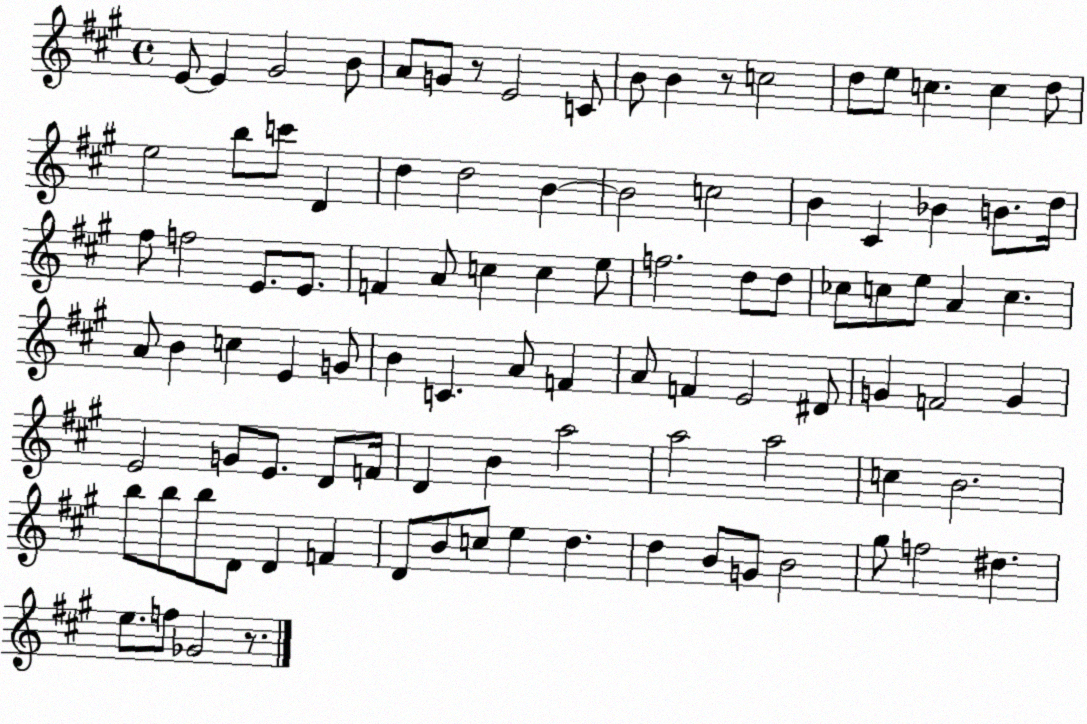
X:1
T:
M:C
L:1/8
K:A
E- E2 G4 B | A =G z E4 =C | B B2 z =c4 | d e =c3 =c2 d |
e4 b =c' D2 | d2 d4 B2- | B4 =c4 | B2 C2 _B2 =B3/2 d/2 |
f =f4 E3/2 E3/2 | =F2 A =c2 =c2 e | =f6 d d | _c =c e A2 =c3 |
A B2 =c2 E2 =G | B2 =C3 A =F2 | A =F2 E4 ^D | =G2 =F4 =G2 |
E4 =G E3/2 D =F/2 | D2 B2 a4 | a4 a4 | =c2 B6 |
b b b D D2 =F2 | D B =c e2 d3 | d2 B =G B4 | g =f4 ^d3 |
e3/2 =f _G4 z3/2 |]